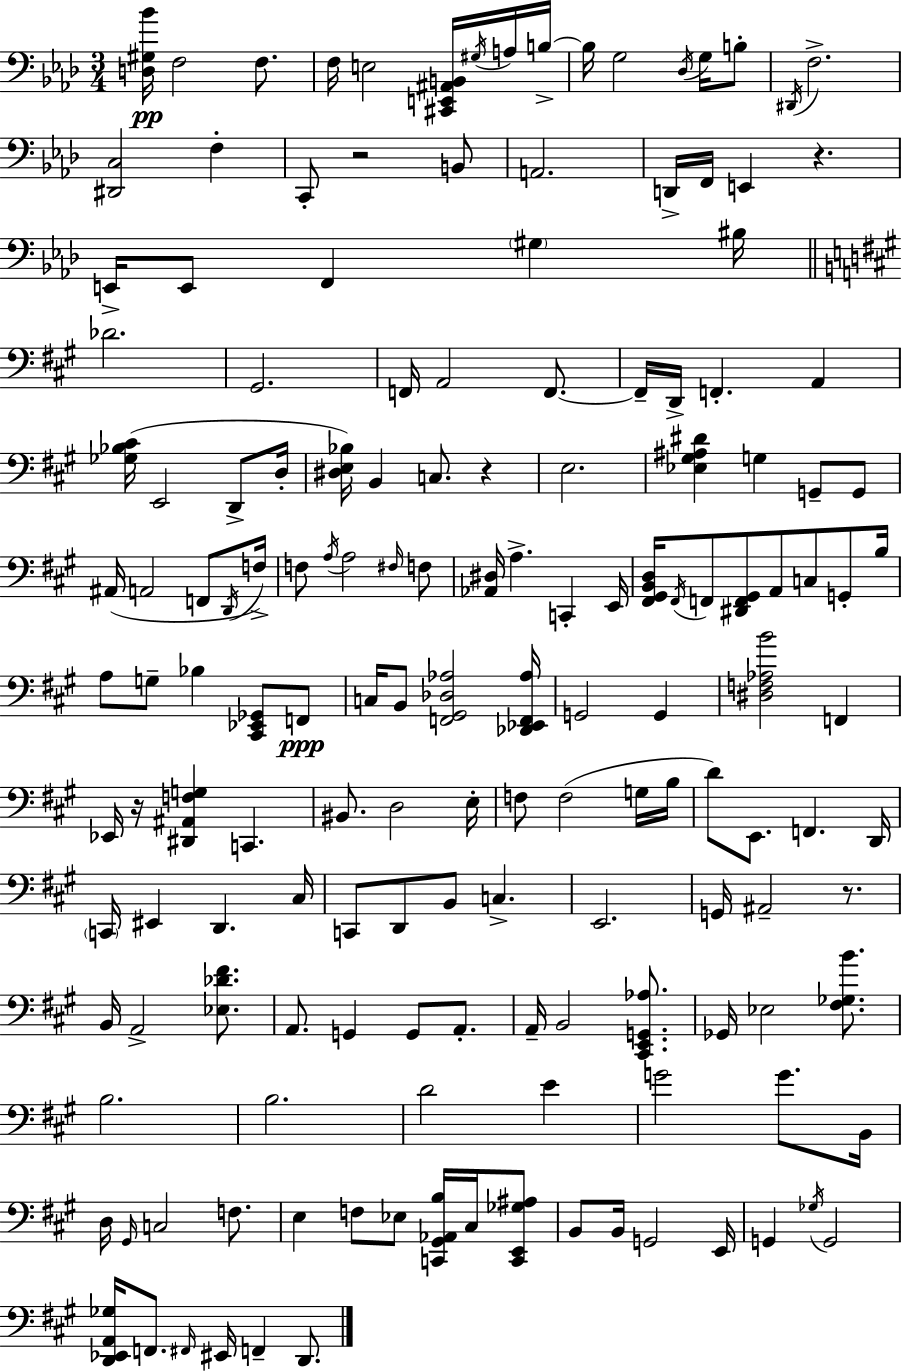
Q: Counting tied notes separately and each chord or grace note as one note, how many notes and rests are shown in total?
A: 158